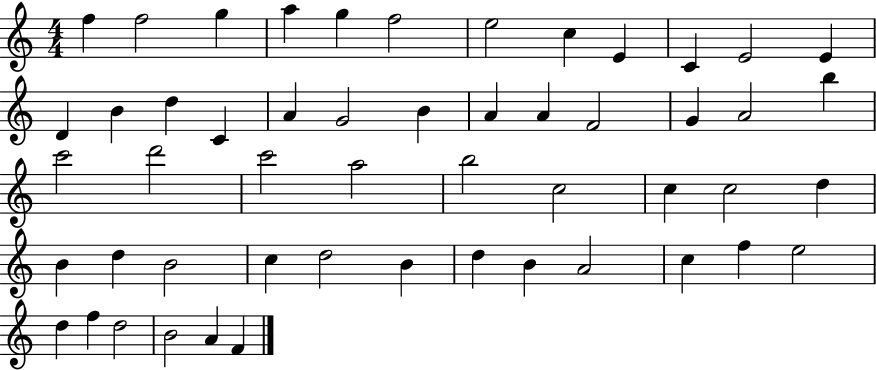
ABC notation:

X:1
T:
M:4/4
L:1/8
K:C
f2 f4 g2 | a2 g2 f4 | e4 c2 E2 | C2 E4 E2 |
D2 B2 d2 C2 | A2 G4 B2 | A2 A2 F4 | G2 A4 b2 |
c'4 d'4 | c'4 a4 | b4 c4 | c2 c4 d2 |
B2 d2 B4 | c2 d4 B2 | d2 B2 A4 | c2 f2 e4 |
d2 f2 d4 | B4 A2 F2 |]